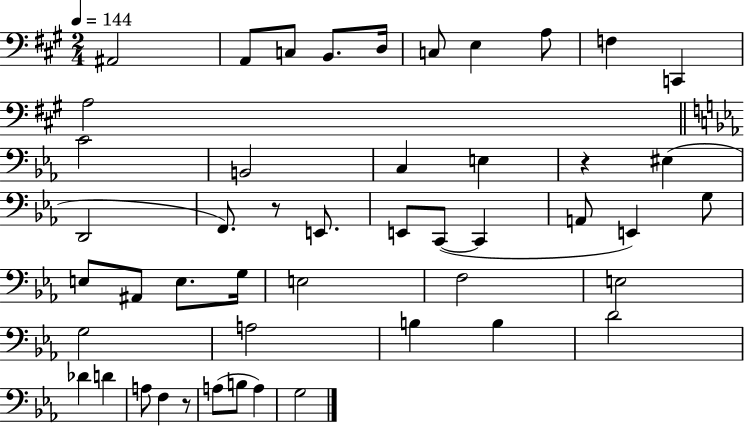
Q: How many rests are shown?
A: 3